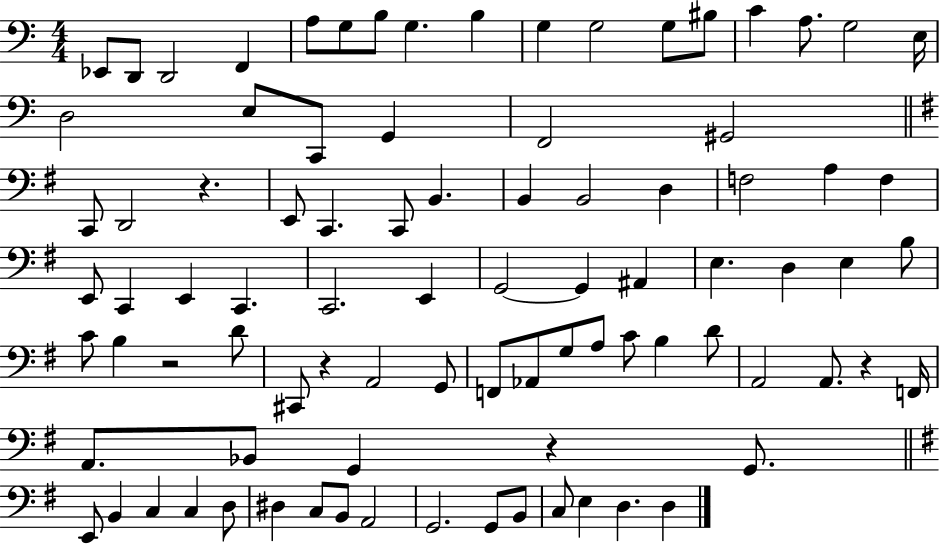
Eb2/e D2/e D2/h F2/q A3/e G3/e B3/e G3/q. B3/q G3/q G3/h G3/e B#3/e C4/q A3/e. G3/h E3/s D3/h E3/e C2/e G2/q F2/h G#2/h C2/e D2/h R/q. E2/e C2/q. C2/e B2/q. B2/q B2/h D3/q F3/h A3/q F3/q E2/e C2/q E2/q C2/q. C2/h. E2/q G2/h G2/q A#2/q E3/q. D3/q E3/q B3/e C4/e B3/q R/h D4/e C#2/e R/q A2/h G2/e F2/e Ab2/e G3/e A3/e C4/e B3/q D4/e A2/h A2/e. R/q F2/s A2/e. Bb2/e G2/q R/q G2/e. E2/e B2/q C3/q C3/q D3/e D#3/q C3/e B2/e A2/h G2/h. G2/e B2/e C3/e E3/q D3/q. D3/q